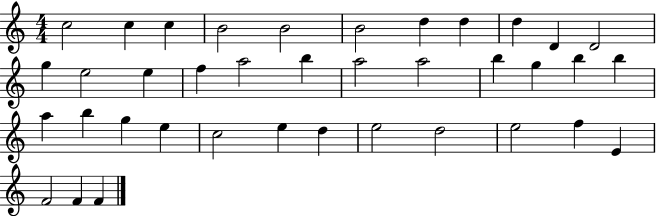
X:1
T:
M:4/4
L:1/8
K:C
c4 c2 c2 | B4 B4 | B4 d2 d2 | d2 D2 D4 |
g2 e4 e2 | f2 a4 b2 | a4 a4 | b2 g2 b2 b2 |
a2 b2 g2 e2 | c4 e2 d2 | e4 d4 | e4 f2 E2 |
F4 F2 F2 |]